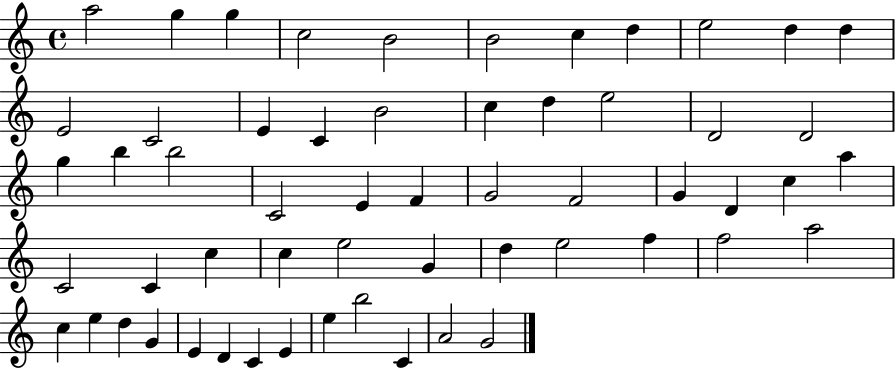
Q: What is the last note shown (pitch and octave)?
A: G4